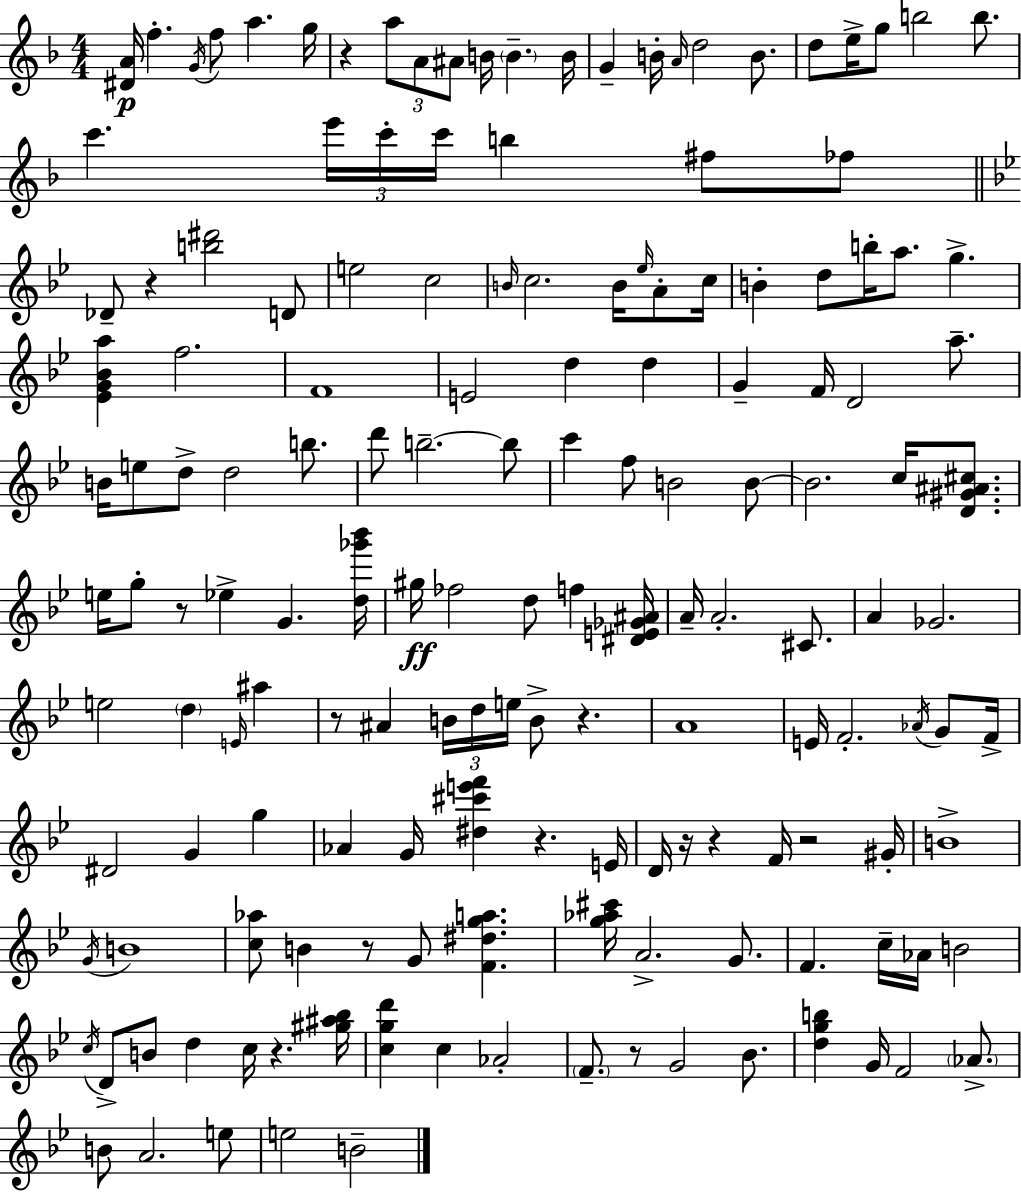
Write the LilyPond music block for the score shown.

{
  \clef treble
  \numericTimeSignature
  \time 4/4
  \key f \major
  <dis' a'>16\p f''4.-. \acciaccatura { g'16 } f''8 a''4. g''16 | r4 \tuplet 3/2 { a''8 a'8 ais'8 } b'16 \parenthesize b'4.-- b'16 | g'4-- b'16-. \grace { a'16 } d''2 b'8. | d''8 e''16-> g''8 b''2 b''8. | \break c'''4. \tuplet 3/2 { e'''16 c'''16-. c'''16 } b''4 fis''8 fes''8 | \bar "||" \break \key bes \major des'8-- r4 <b'' dis'''>2 d'8 | e''2 c''2 | \grace { b'16 } c''2. b'16 \grace { ees''16 } a'8-. c''16 | b'4-. d''8 b''16-. a''8. g''4.-> | \break <ees' g' bes' a''>4 f''2. | f'1 | e'2 d''4 d''4 | g'4-- f'16 d'2 a''8.-- | \break b'16 e''8 d''8-> d''2 b''8. | d'''8 b''2.--~ b''8 | c'''4 f''8 b'2 b'8~ | b'2. c''16 <d' gis' ais' cis''>8. | \break e''16 g''8-. r8 ees''4-> g'4. <d'' ges''' bes'''>16 | gis''16\ff fes''2 d''8 f''4 <dis' e' ges' ais'>16 | a'16-- a'2.-. cis'8. | a'4 ges'2. | \break e''2 \parenthesize d''4 \grace { e'16 } ais''4 | r8 ais'4 \tuplet 3/2 { b'16 d''16 e''16 } b'8-> r4. | a'1 | e'16 f'2.-. \acciaccatura { aes'16 } g'8 f'16-> | \break dis'2 g'4 g''4 | aes'4 g'16 <dis'' cis''' e''' f'''>4 r4. e'16 | d'16 r16 r4 f'16 r2 gis'16-. | b'1-> | \break \acciaccatura { g'16 } b'1 | <c'' aes''>8 b'4 r8 g'8 <f' dis'' g'' a''>4. | <g'' aes'' cis'''>16 a'2.-> g'8. | f'4. c''16-- aes'16 b'2 | \break \acciaccatura { c''16 } d'8-> b'8 d''4 c''16 r4. <gis'' ais'' bes''>16 | <c'' g'' d'''>4 c''4 aes'2-. | \parenthesize f'8.-- r8 g'2 bes'8. | <d'' g'' b''>4 g'16 f'2 \parenthesize aes'8.-> | \break b'8 a'2. e''8 | e''2 b'2-- | \bar "|."
}